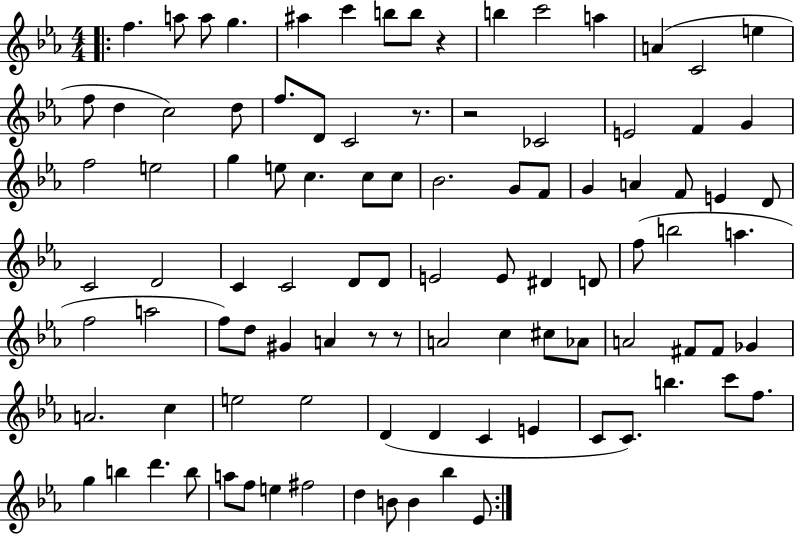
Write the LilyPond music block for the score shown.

{
  \clef treble
  \numericTimeSignature
  \time 4/4
  \key ees \major
  \repeat volta 2 { \bar ".|:" f''4. a''8 a''8 g''4. | ais''4 c'''4 b''8 b''8 r4 | b''4 c'''2 a''4 | a'4( c'2 e''4 | \break f''8 d''4 c''2) d''8 | f''8. d'8 c'2 r8. | r2 ces'2 | e'2 f'4 g'4 | \break f''2 e''2 | g''4 e''8 c''4. c''8 c''8 | bes'2. g'8 f'8 | g'4 a'4 f'8 e'4 d'8 | \break c'2 d'2 | c'4 c'2 d'8 d'8 | e'2 e'8 dis'4 d'8 | f''8( b''2 a''4. | \break f''2 a''2 | f''8) d''8 gis'4 a'4 r8 r8 | a'2 c''4 cis''8 aes'8 | a'2 fis'8 fis'8 ges'4 | \break a'2. c''4 | e''2 e''2 | d'4( d'4 c'4 e'4 | c'8 c'8.) b''4. c'''8 f''8. | \break g''4 b''4 d'''4. b''8 | a''8 f''8 e''4 fis''2 | d''4 b'8 b'4 bes''4 ees'8 | }
}